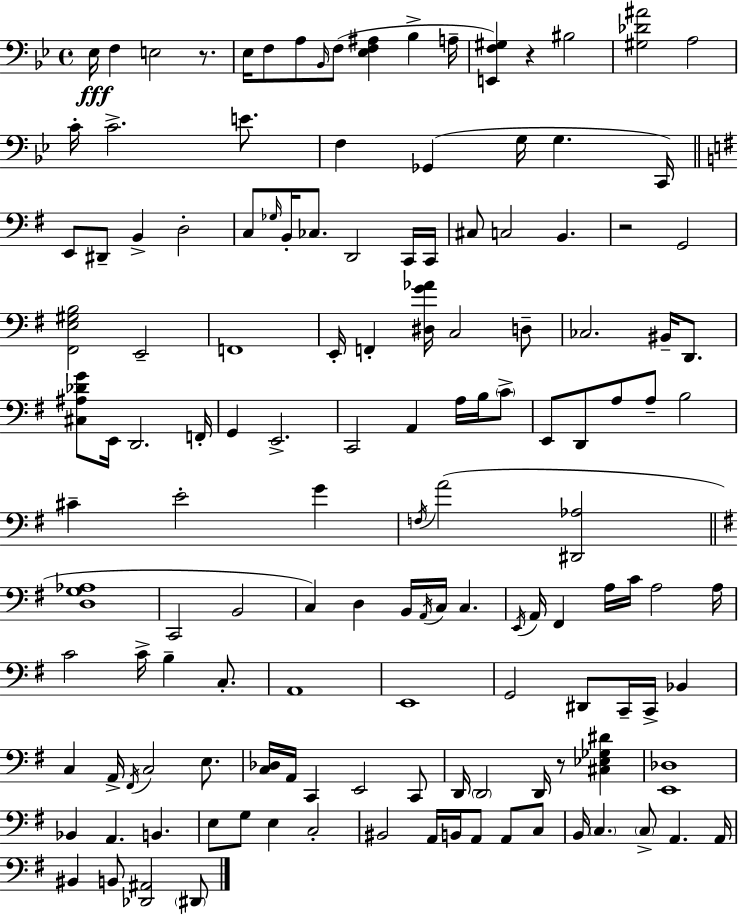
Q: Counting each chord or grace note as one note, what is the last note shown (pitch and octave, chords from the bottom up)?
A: D#2